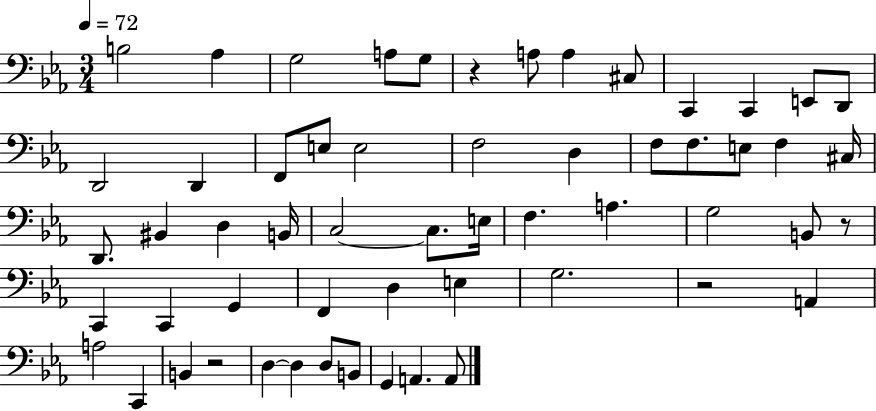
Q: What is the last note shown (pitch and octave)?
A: A2